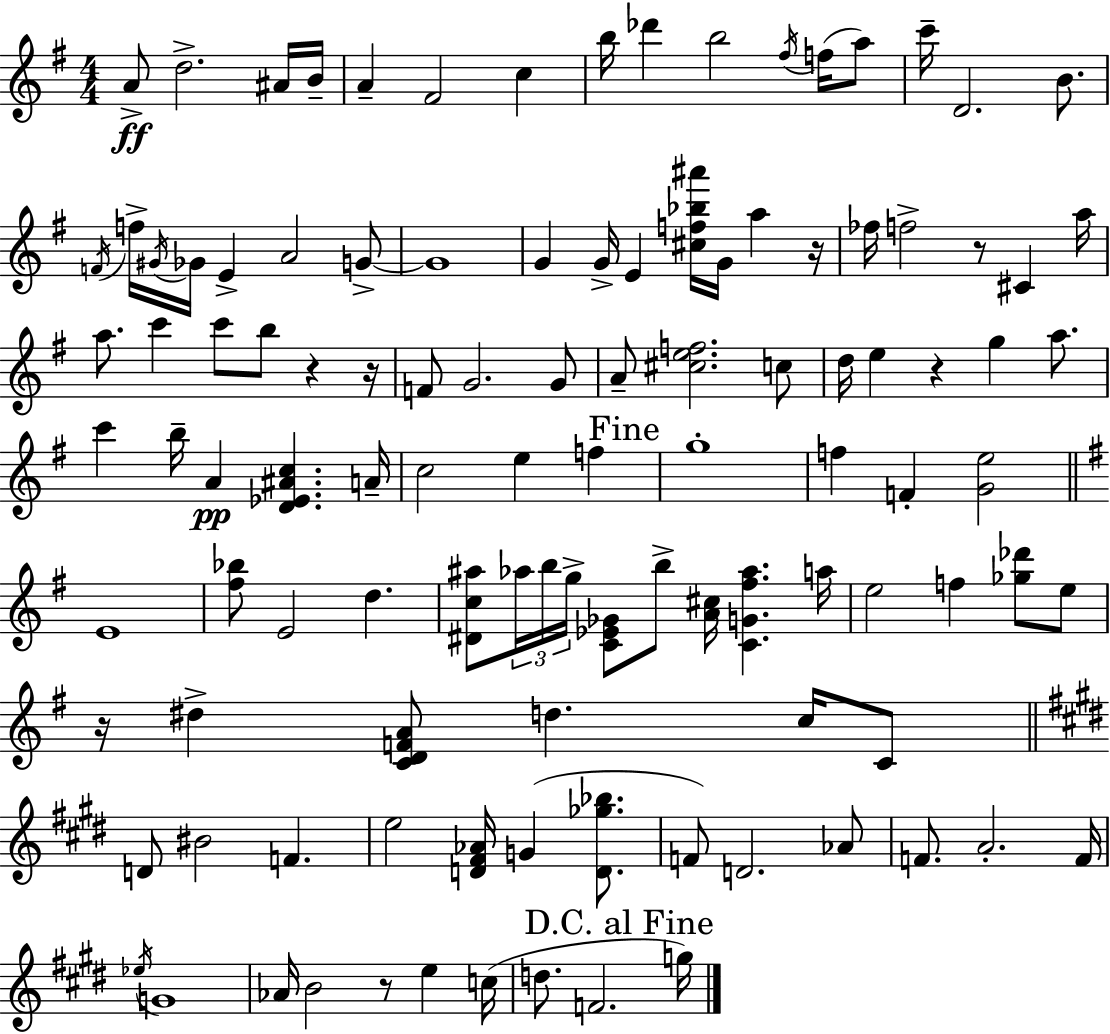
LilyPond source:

{
  \clef treble
  \numericTimeSignature
  \time 4/4
  \key g \major
  a'8->\ff d''2.-> ais'16 b'16-- | a'4-- fis'2 c''4 | b''16 des'''4 b''2 \acciaccatura { fis''16 }( f''16 a''8) | c'''16-- d'2. b'8. | \break \acciaccatura { f'16 } f''16-> \acciaccatura { gis'16 } ges'16 e'4-> a'2 g'8->~ | g'1 | g'4 g'16-> e'4 <cis'' f'' bes'' ais'''>16 g'16 a''4 r16 | fes''16 f''2-> r8 cis'4 a''16 | \break a''8. c'''4 c'''8 b''8 r4 r16 | f'8 g'2. g'8 | a'8-- <cis'' e'' f''>2. c''8 | d''16 e''4 r4 g''4 a''8. | \break c'''4 b''16-- a'4\pp <d' ees' ais' c''>4. a'16-- | c''2 e''4 f''4 | \once \override Score.RehearsalMark.break-visibility = #begin-of-line-invisible \once \override Score.RehearsalMark.self-alignment-X = #RIGHT \mark "Fine" g''1-. | f''4 f'4-. <g' e''>2 | \break \bar "||" \break \key e \minor e'1 | <fis'' bes''>8 e'2 d''4. | <dis' c'' ais''>8 \tuplet 3/2 { aes''16 b''16 g''16-> } <c' ees' ges'>8 b''8-> <a' cis''>16 <c' g' fis'' aes''>4. a''16 | e''2 f''4 <ges'' des'''>8 e''8 | \break r16 dis''4-> <c' d' f' a'>8 d''4. c''16 c'8 | \bar "||" \break \key e \major d'8 bis'2 f'4. | e''2 <d' fis' aes'>16 g'4( <d' ges'' bes''>8. | f'8) d'2. aes'8 | f'8. a'2.-. f'16 | \break \acciaccatura { ees''16 } g'1 | aes'16 b'2 r8 e''4 c''16( | d''8. f'2. g''16) | \once \override Score.RehearsalMark.break-visibility = #begin-of-line-invisible \once \override Score.RehearsalMark.self-alignment-X = #RIGHT \mark "D.C. al Fine" \bar "|."
}